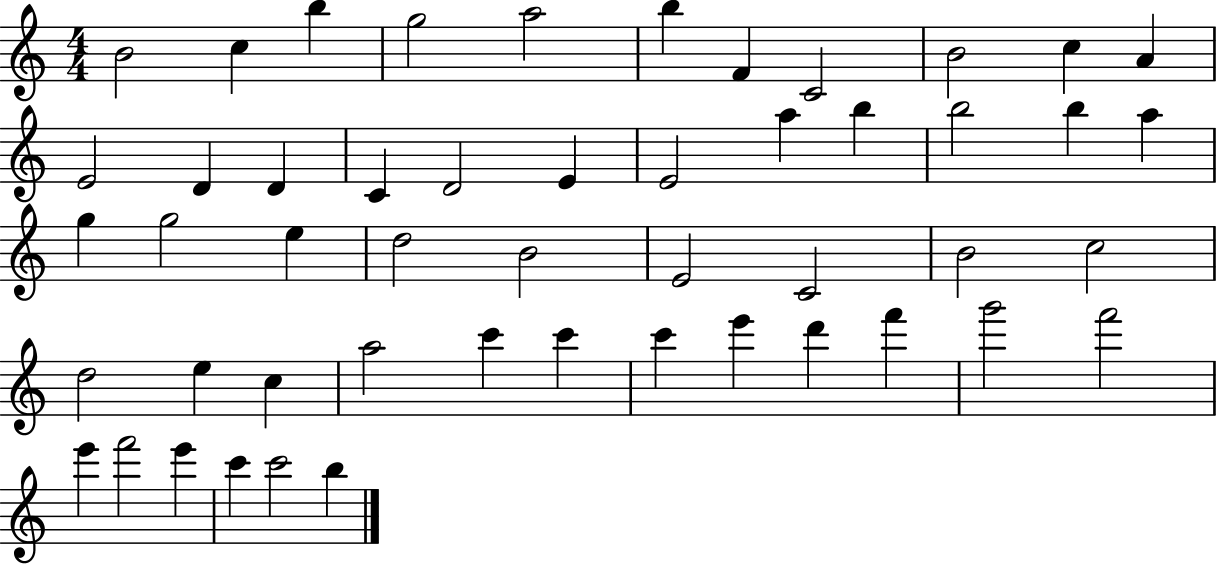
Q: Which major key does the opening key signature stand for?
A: C major